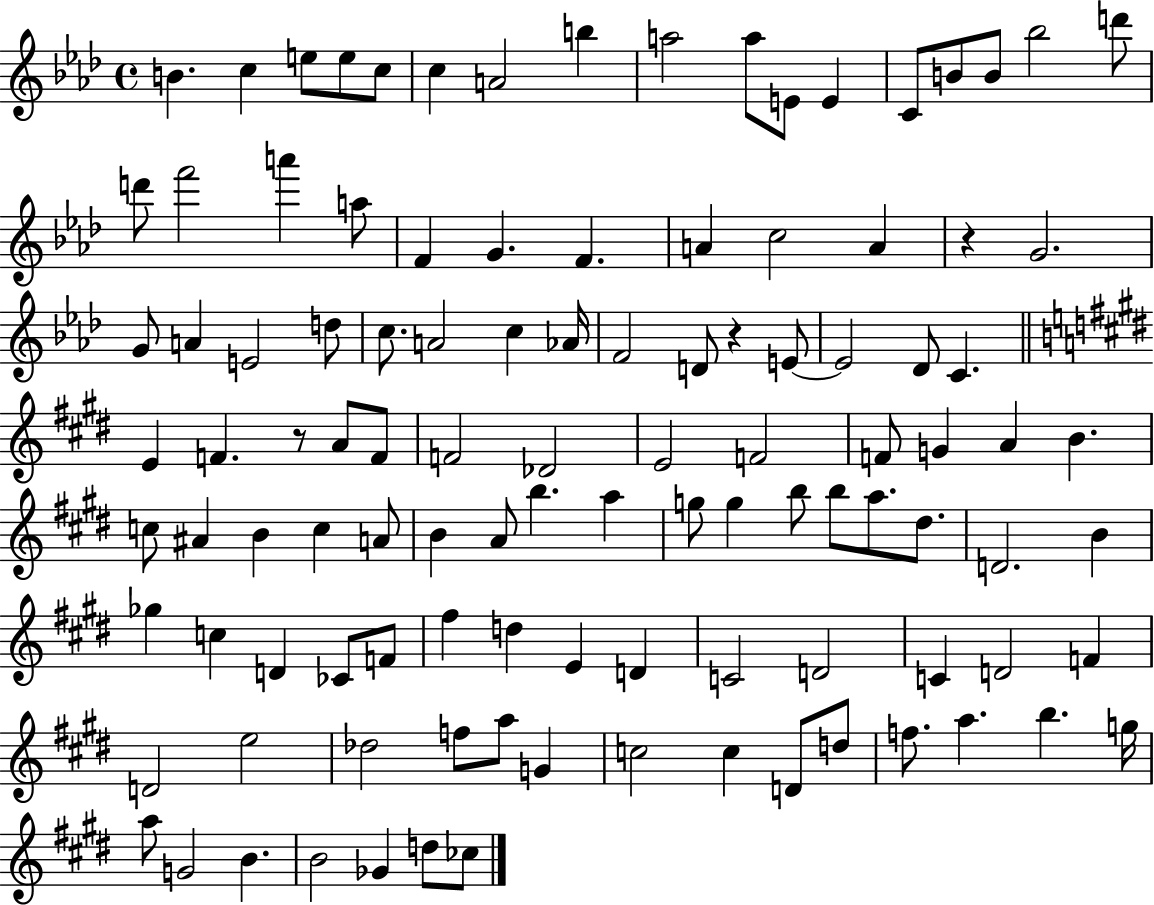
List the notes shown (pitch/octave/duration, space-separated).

B4/q. C5/q E5/e E5/e C5/e C5/q A4/h B5/q A5/h A5/e E4/e E4/q C4/e B4/e B4/e Bb5/h D6/e D6/e F6/h A6/q A5/e F4/q G4/q. F4/q. A4/q C5/h A4/q R/q G4/h. G4/e A4/q E4/h D5/e C5/e. A4/h C5/q Ab4/s F4/h D4/e R/q E4/e E4/h Db4/e C4/q. E4/q F4/q. R/e A4/e F4/e F4/h Db4/h E4/h F4/h F4/e G4/q A4/q B4/q. C5/e A#4/q B4/q C5/q A4/e B4/q A4/e B5/q. A5/q G5/e G5/q B5/e B5/e A5/e. D#5/e. D4/h. B4/q Gb5/q C5/q D4/q Cb4/e F4/e F#5/q D5/q E4/q D4/q C4/h D4/h C4/q D4/h F4/q D4/h E5/h Db5/h F5/e A5/e G4/q C5/h C5/q D4/e D5/e F5/e. A5/q. B5/q. G5/s A5/e G4/h B4/q. B4/h Gb4/q D5/e Cb5/e